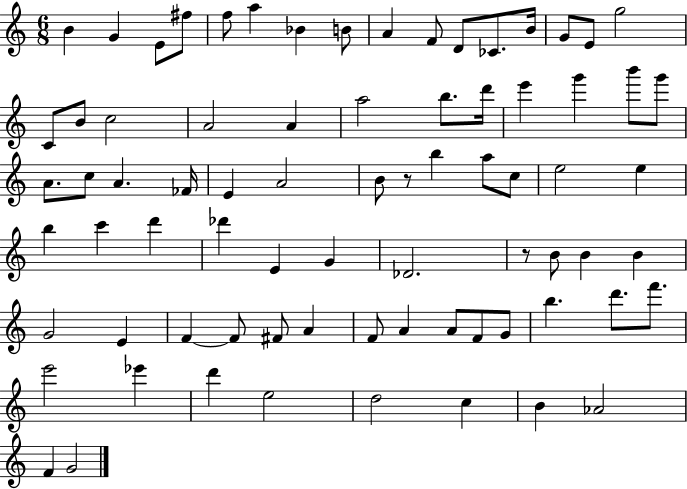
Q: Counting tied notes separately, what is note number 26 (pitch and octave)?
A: G6